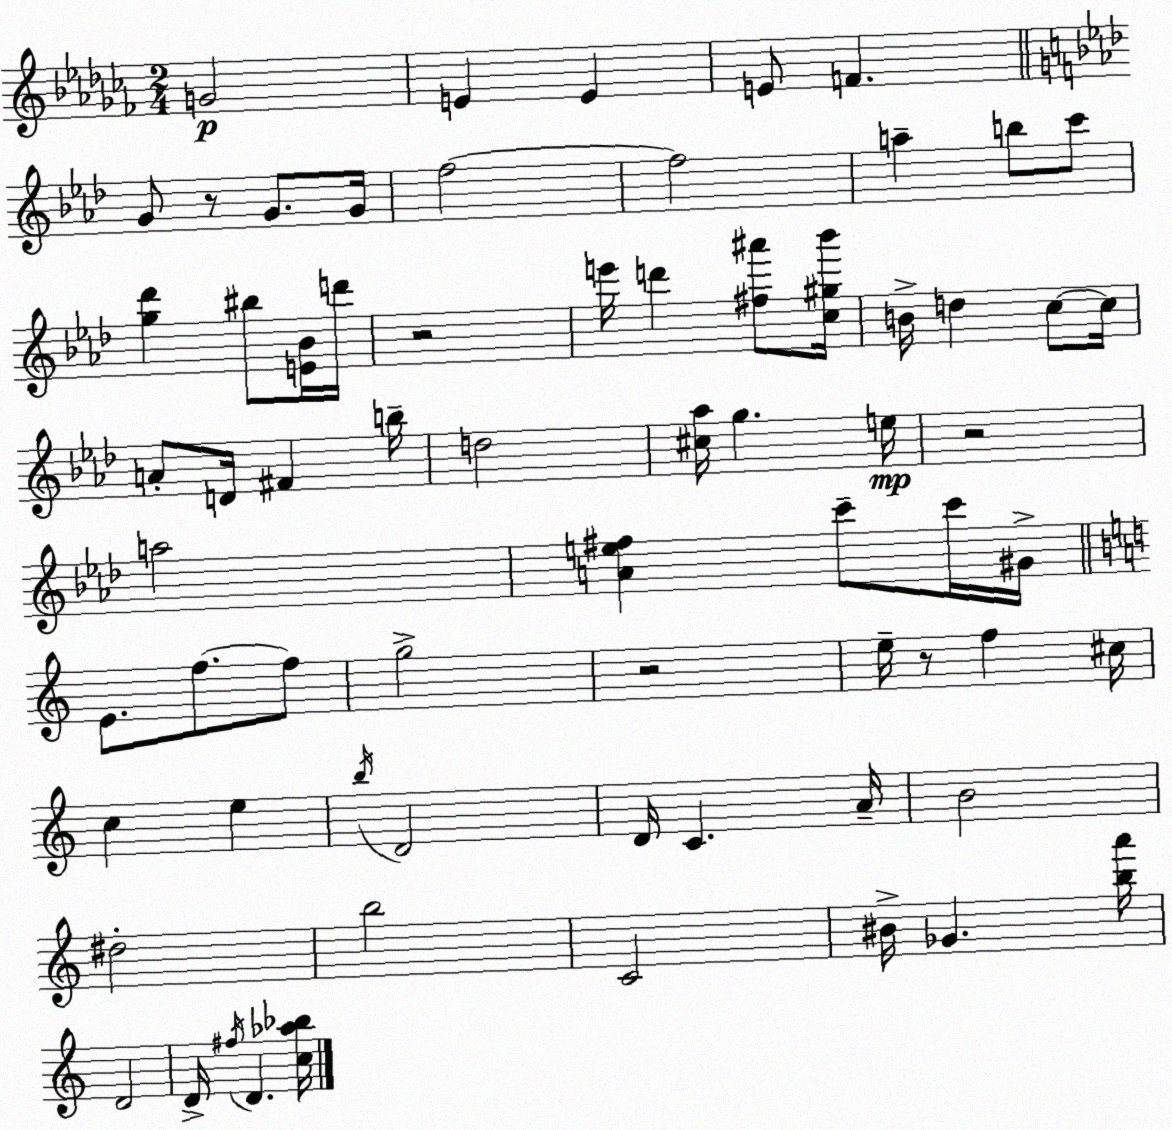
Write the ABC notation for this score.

X:1
T:
M:2/4
L:1/8
K:Abm
!p!=G4 | =E2 =E2 | =E =F3 ||
K:Ab
G z G3/2 G/2 | f4- | f4 | !tenuto!=a2 =b c' |
[gd']2 ^b [=E_B]/2 =d'/2 | z4 | =e'/2 =d'2 [^f^a'] [c^gb']/2 | !accent!=B/2 =d2 c- c/2 |
.=A =D/2 ^F2 !tenuto!=b/2 | =d4 | [^ca]/2 g3 !mp!=e/2 | z4 |
=a4 | [=A=e^f]2 !tenuto!c' c'/2 !accent!^G/2 ||
K:C
E3/2 f3/2- f | !accent!g4 | z4 | !tenuto!e/2 z f2 ^c/2 |
c2 e2 | {/b/2} D4 | D/2 C3 !tenuto!A/2 | B4 |
.^d4 | b4 | C4 | !accent!^B/2 _G3 [=ba']/2 |
D4 | !accent!D/2 {/^f/2} D3 [c_a_b]/2 |]